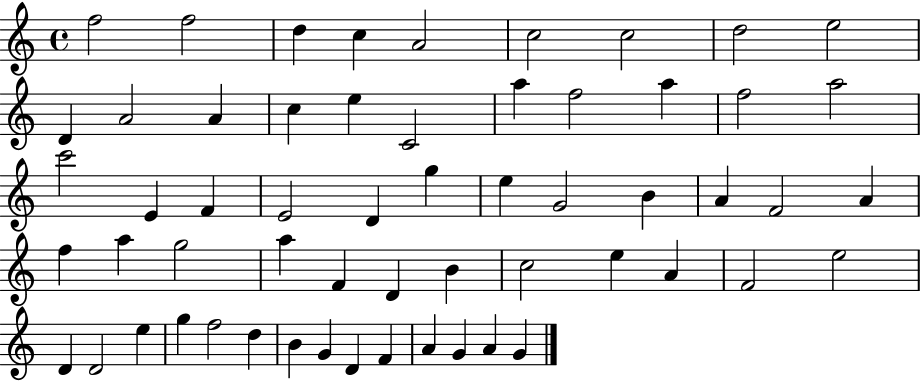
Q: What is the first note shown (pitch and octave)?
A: F5